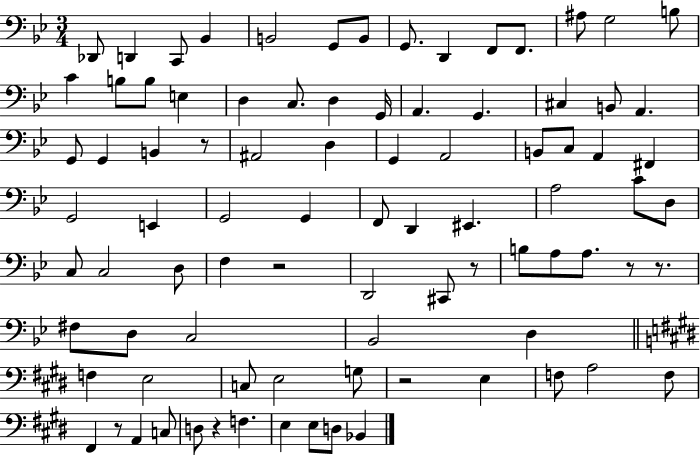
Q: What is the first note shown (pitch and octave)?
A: Db2